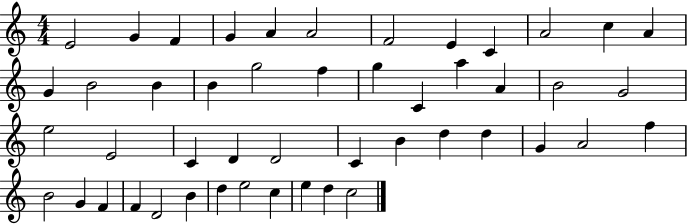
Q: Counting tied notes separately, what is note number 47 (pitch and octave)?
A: D5